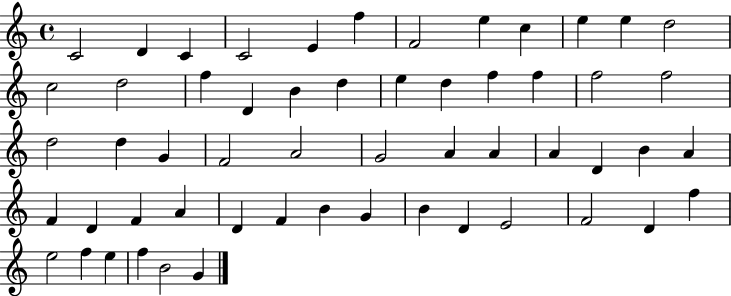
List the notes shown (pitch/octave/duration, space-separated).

C4/h D4/q C4/q C4/h E4/q F5/q F4/h E5/q C5/q E5/q E5/q D5/h C5/h D5/h F5/q D4/q B4/q D5/q E5/q D5/q F5/q F5/q F5/h F5/h D5/h D5/q G4/q F4/h A4/h G4/h A4/q A4/q A4/q D4/q B4/q A4/q F4/q D4/q F4/q A4/q D4/q F4/q B4/q G4/q B4/q D4/q E4/h F4/h D4/q F5/q E5/h F5/q E5/q F5/q B4/h G4/q